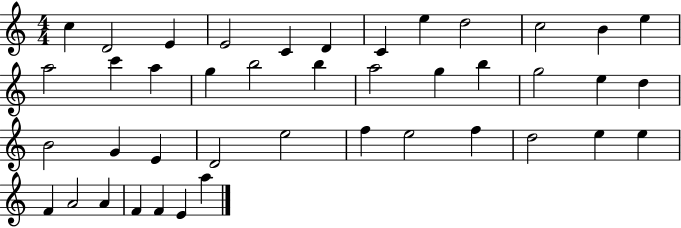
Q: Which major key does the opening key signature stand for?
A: C major